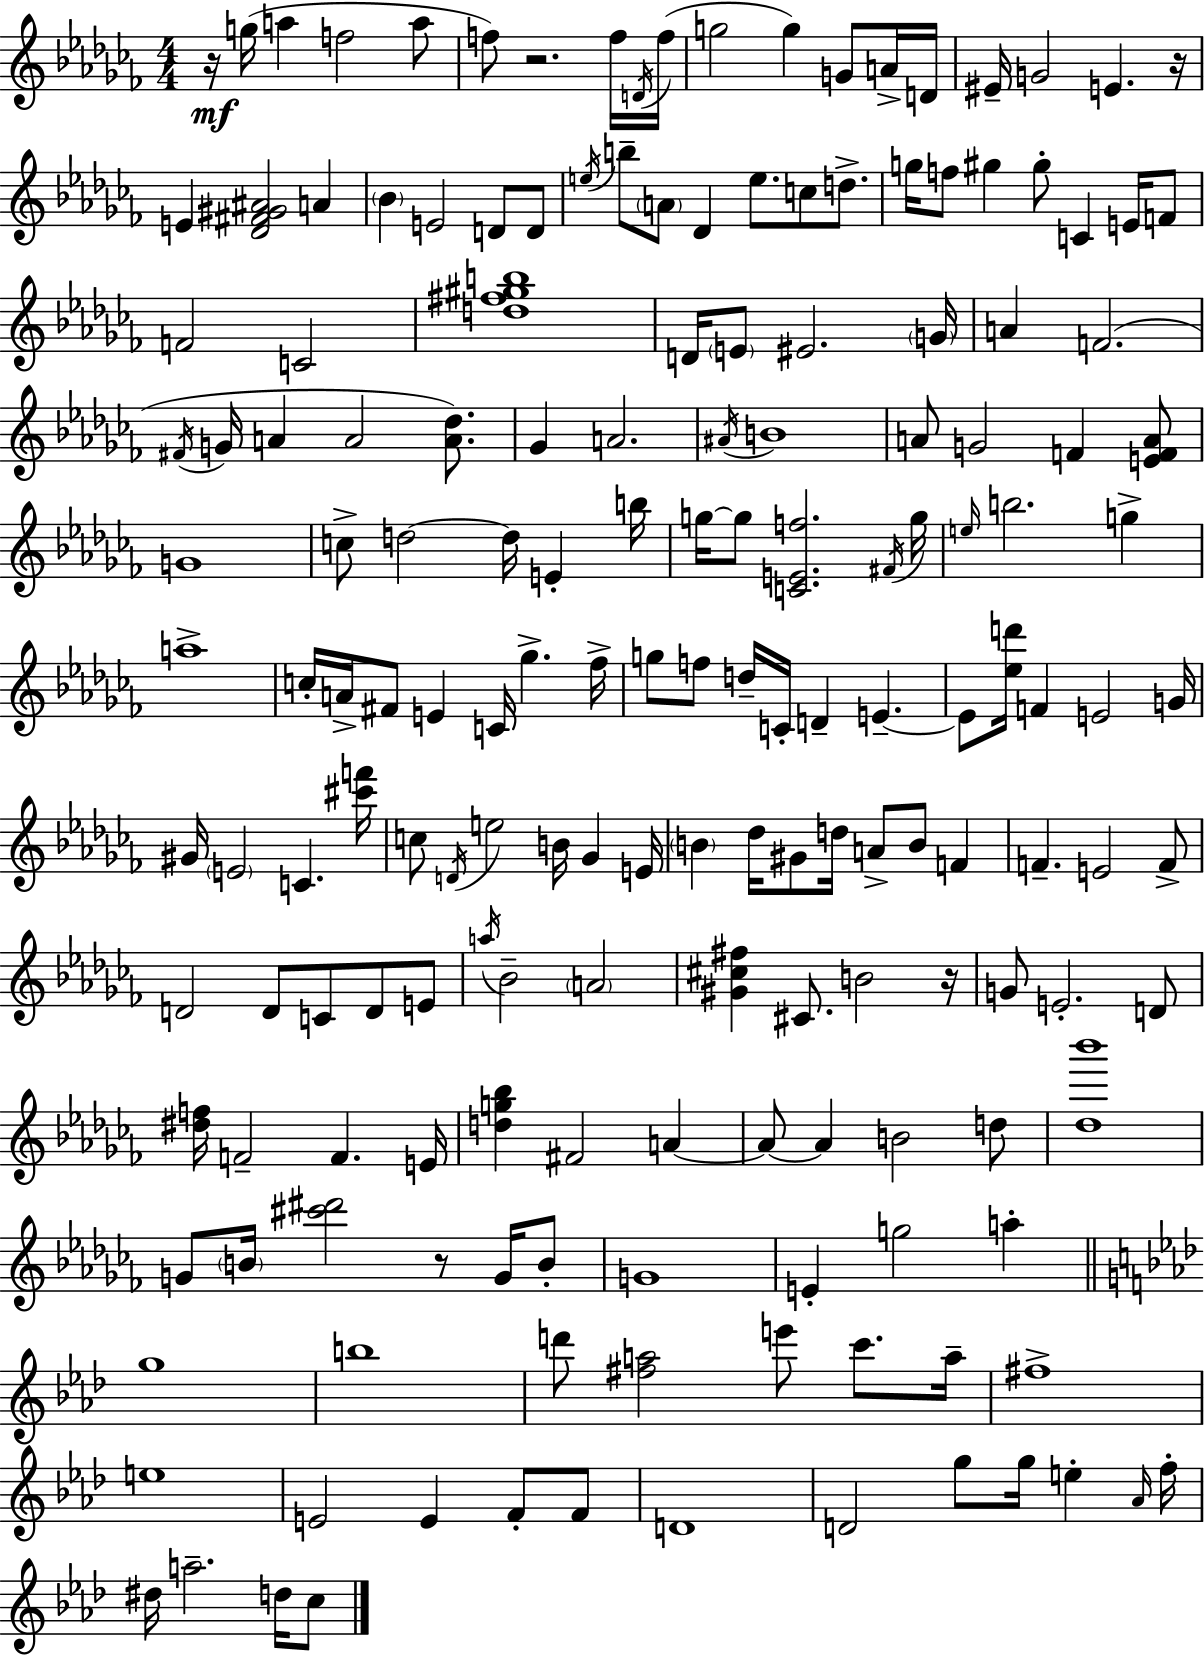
{
  \clef treble
  \numericTimeSignature
  \time 4/4
  \key aes \minor
  r16\mf g''16( a''4 f''2 a''8 | f''8) r2. f''16 \acciaccatura { d'16 } f''16( | g''2 g''4) g'8 a'16-> d'16 | eis'16-- g'2 e'4. r16 | \break e'4 <des' fis' gis' ais'>2 a'4 | \parenthesize bes'4 e'2 d'8 d'8 | \acciaccatura { e''16 } b''8-- \parenthesize a'8 des'4 e''8. c''8 d''8.-> | g''16 f''8 gis''4 gis''8-. c'4 e'16 f'8 | \break f'2 c'2 | <d'' fis'' gis'' b''>1 | d'16 \parenthesize e'8 eis'2. \parenthesize g'16 | a'4 f'2.( | \break \acciaccatura { fis'16 } g'16 a'4 a'2 <a' des''>8.) | ges'4 a'2. | \acciaccatura { ais'16 } b'1 | a'8 g'2 f'4 <e' f' a'>8 | \break g'1 | c''8-> d''2~ d''16 e'4-. b''16 | g''16~ g''8 <c' e' f''>2. \acciaccatura { fis'16 } g''16 | \grace { e''16 } b''2. g''4-> | \break a''1-> | c''16-. a'16-> fis'8 e'4 c'16 ges''4.-> fes''16-> | g''8 f''8 d''16-- c'16-. d'4-- e'4.--~ | e'8 <ees'' d'''>16 f'4 e'2 g'16 | \break gis'16 \parenthesize e'2 c'4. <cis''' f'''>16 | c''8 \acciaccatura { d'16 } e''2 b'16 ges'4 e'16 | \parenthesize b'4 des''16 gis'8 d''16 a'8-> b'8 f'4 | f'4.-- e'2 f'8-> | \break d'2 d'8 c'8 d'8 e'8 | \acciaccatura { a''16 } bes'2-- \parenthesize a'2 | <gis' cis'' fis''>4 cis'8. b'2 r16 | g'8 e'2.-. d'8 | \break <dis'' f''>16 f'2-- f'4. e'16 | <d'' g'' bes''>4 fis'2 a'4~ | a'8~ a'4 b'2 d''8 | <des'' bes'''>1 | \break g'8 \parenthesize b'16 <cis''' dis'''>2 r8 g'16 b'8-. | g'1 | e'4-. g''2 a''4-. | \bar "||" \break \key f \minor g''1 | b''1 | d'''8 <fis'' a''>2 e'''8 c'''8. a''16-- | fis''1-> | \break e''1 | e'2 e'4 f'8-. f'8 | d'1 | d'2 g''8 g''16 e''4-. \grace { aes'16 } f''16-. | \break dis''16 a''2.-- d''16 c''8 | \bar "|."
}